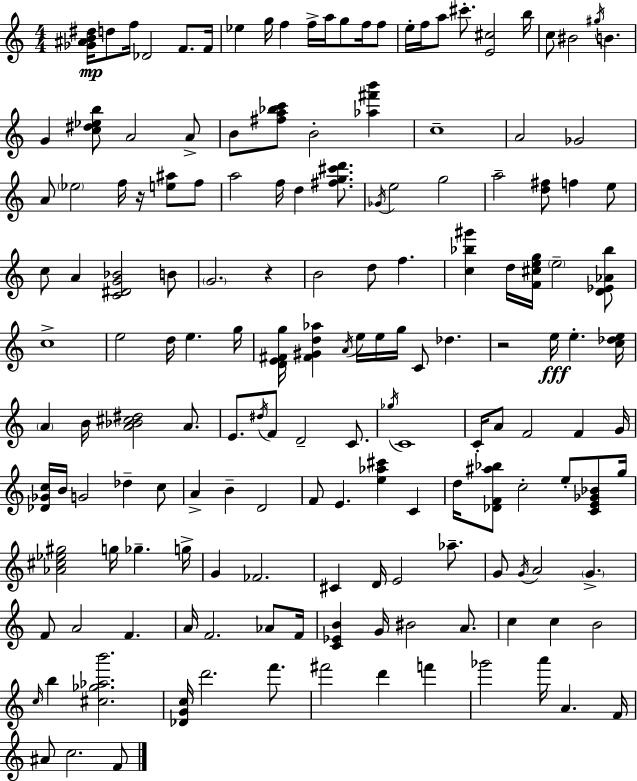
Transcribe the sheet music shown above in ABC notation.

X:1
T:
M:4/4
L:1/8
K:Am
!mp![_G^AB^d]/2 =d f/2 _D4 F3/2 F/2 | _e2 g/2 f2 !accent!f/2 a/2 g f/2 f | .e/2 f/2 a .^c'3/2 [E^c]4 b/2 | c ^B4 {/^g/2} =B3 |
G2 [c^d_eb] A4 !accent!A | B [^fa_bc'] .=B4 [_a^f'=b']2 | !tenuto!c8 | A4 _G4 |
A _e4 f/2 z/2 [=e^a] f | a4 f/2 d2 [^fg^c'd']3/2 | {/_G/2} e4 =g4 | !tenuto!a4 [d^f] =f2 e |
c A2 [C^DG_B]4 =B | G6 z2 | B4 d f3 | [c_b^g']2 d/2 [F^ce=g]/2 !tenuto!e4 [D_E_A_b] |
!accent!c8 | e4 d/2 e3 g/2 | [DE^Fg]/2 [^F^Gd_a]2 {/=A/2} e/2 e/2 =g/2 C _d3 | z4 !fff!e/2 .e3 [c_de]/2 |
A2 B/2 [A_B^c^d]4 A3/2 | E3/2 {/^d/2} F !tenuto!=D4 C3/2 | {/_g/2} C8 | .C/2 A F4 F2 G/2 |
[_D_Gc]/2 B/2 =G4 !tenuto!_d2 c | !accent!A2 !tenuto!B2 D4 | F E3 [e_a^c']2 =C2 | d/2 [_DF^a_b] .c4 .e [CE_G_B] =g/2 |
[_A^c_e^g]4 =g/2 !tenuto!_g3 !accent!=g/2 | G2 _F6 | ^C2 D/2 E4 !tenuto!_a3/2 | G {/G/2} A4 !accent!G3 |
F A4 F3 | A/2 F6 _A F/2 | [C_EB]2 G/2 ^B4 A3/2 | c2 c2 B4 |
{c/2} b2 [^c_g_ab']6 | [_DGc]/2 =d'6 f'3/2 | ^f'4 d'2 =f'2 | _g'4 a'/2 A3 F/2 |
^A c6 F |]